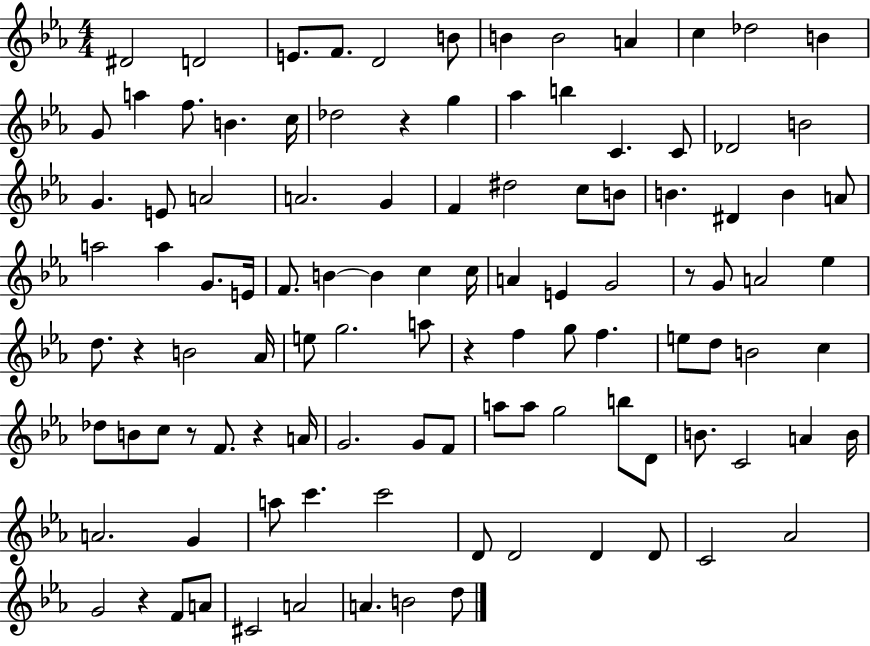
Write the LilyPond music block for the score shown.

{
  \clef treble
  \numericTimeSignature
  \time 4/4
  \key ees \major
  dis'2 d'2 | e'8. f'8. d'2 b'8 | b'4 b'2 a'4 | c''4 des''2 b'4 | \break g'8 a''4 f''8. b'4. c''16 | des''2 r4 g''4 | aes''4 b''4 c'4. c'8 | des'2 b'2 | \break g'4. e'8 a'2 | a'2. g'4 | f'4 dis''2 c''8 b'8 | b'4. dis'4 b'4 a'8 | \break a''2 a''4 g'8. e'16 | f'8. b'4~ b'4 c''4 c''16 | a'4 e'4 g'2 | r8 g'8 a'2 ees''4 | \break d''8. r4 b'2 aes'16 | e''8 g''2. a''8 | r4 f''4 g''8 f''4. | e''8 d''8 b'2 c''4 | \break des''8 b'8 c''8 r8 f'8. r4 a'16 | g'2. g'8 f'8 | a''8 a''8 g''2 b''8 d'8 | b'8. c'2 a'4 b'16 | \break a'2. g'4 | a''8 c'''4. c'''2 | d'8 d'2 d'4 d'8 | c'2 aes'2 | \break g'2 r4 f'8 a'8 | cis'2 a'2 | a'4. b'2 d''8 | \bar "|."
}